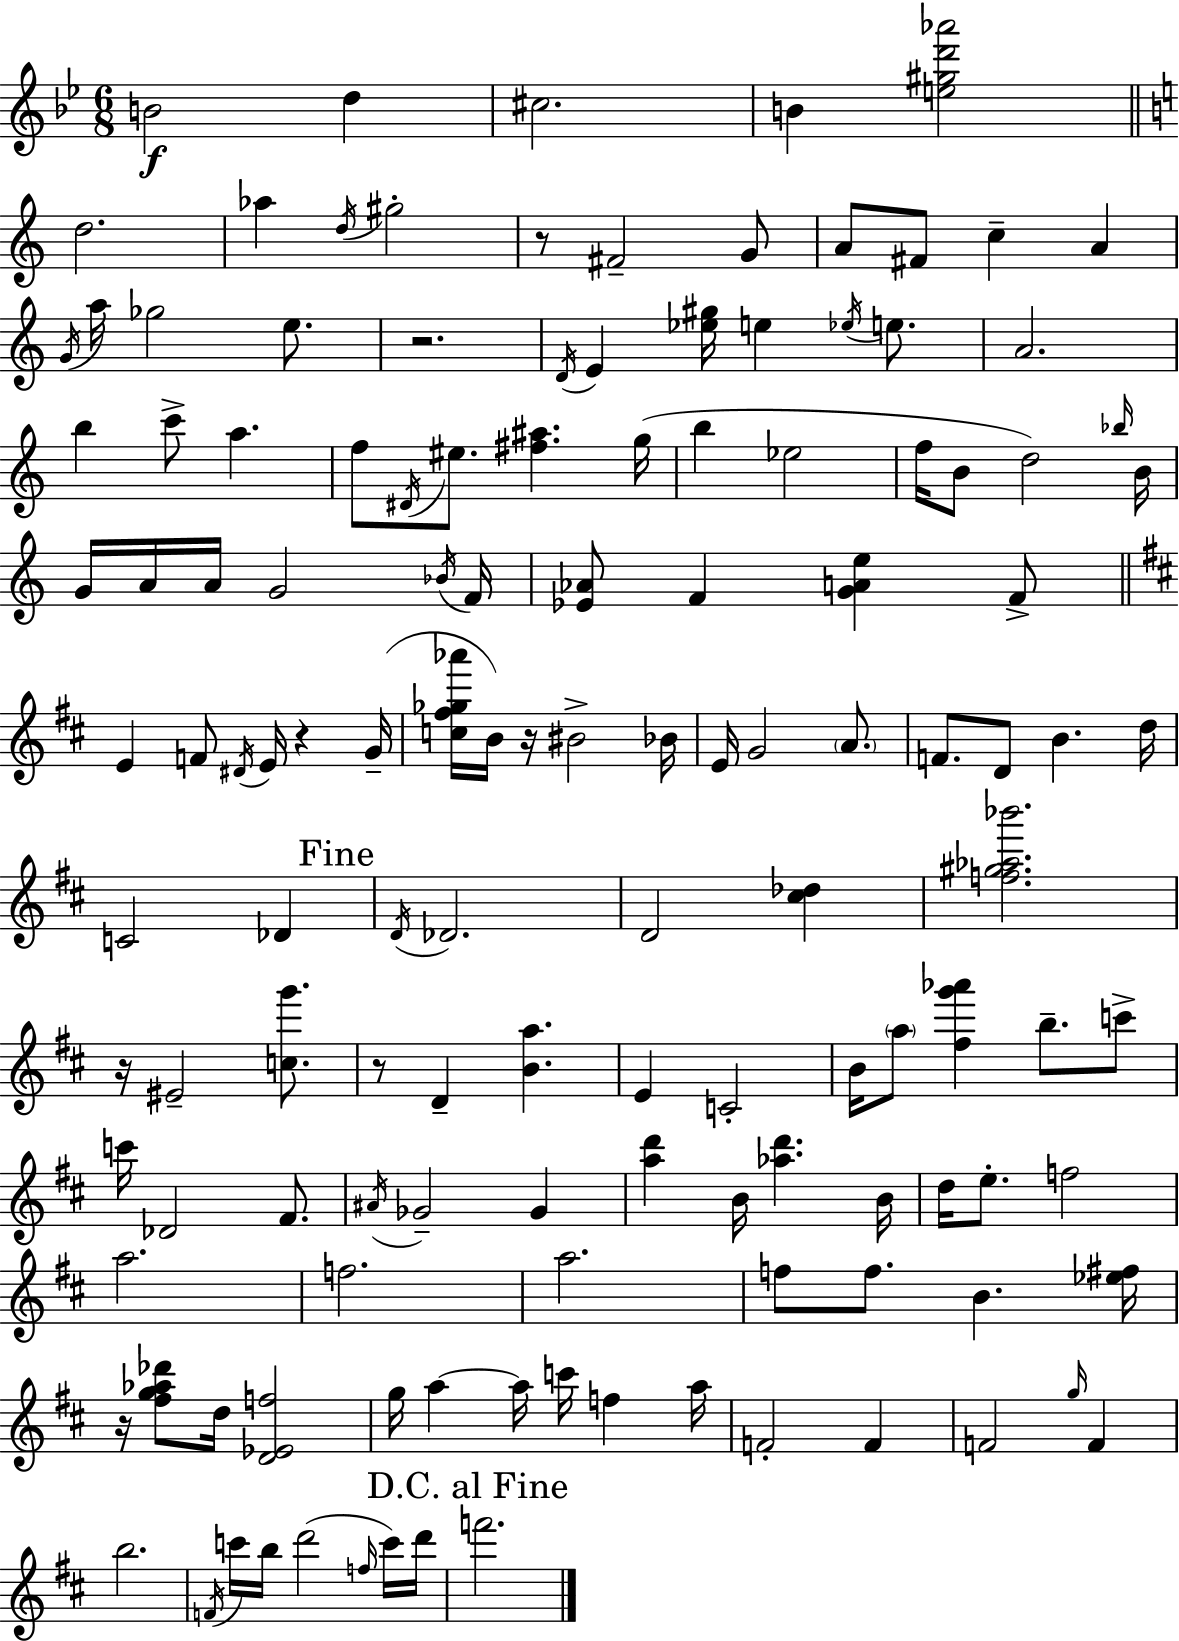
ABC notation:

X:1
T:
M:6/8
L:1/8
K:Gm
!f!=B4 d2 | ^c6 | =B2 [=e^gd'_a']4 ||
K:C
d6 | _a2 {/d/2} .^g4 | z !tenuto!^F4 G | A ^F !tenuto!c2 A2 |
{/G/2} a/2 _g4 e3/2 | z6 | {/D/2} E2 [_e^g]/2 =e2 {/_e/2} =e3/2 | A6 |
b2 !accent!c' a3 | f {/^D/2} ^e3/2 [^f^a]3 (g/2 | b2 _e4 | f/2 B d4) {_b/2} =B/2 |
G/2 A/2 A/2 G4 {/_B/2} F/2 | [_E_A] F2 [G=A=e]2 !accent!F ||
K:Bm
E2 =F {/^D/2} E/2 z2 (!tenuto!G/2 | [=cf_g_a']/2 B/2) z/2 !accent!^B4 _B/2 | E/2 G4 A3/2 | =F3/2 D B3 d/2 |
=C4 _D2 "^Fine"| {/D/2} _D6 | D4 [c_d]2 | [=f^g_a_b']6 |
z/2 !tenuto!^E4 [=cg']3/2 | z !tenuto!D2 [Ba]3 | E2 .=C4 | B/2 a [fg'_a']2 !tenuto!b3/2 !accent!=c' |
=c'/2 _D4 F3/2 | {/^A/2} !tenuto!_G4 _G2 | [ad']2 B/2 [_ad']3 B/2 | d/2 .e3/2 =f4 |
a6 | =f6 | a6 | =f =f3/2 B3 [_e^f]/2 |
z/2 [fg_a_d'] =d/2 [=D_E=f]4 | g/2 a2- a/2 =c'/2 =f2 a/2 | .=F4 =F2 | =F4 {g/2} =F2 |
b6 | {/=F/2} =c'/2 b/2 (d'4 {=f/2} =c'/2) d'/2 | =f'6 "^D.C. al Fine"|]